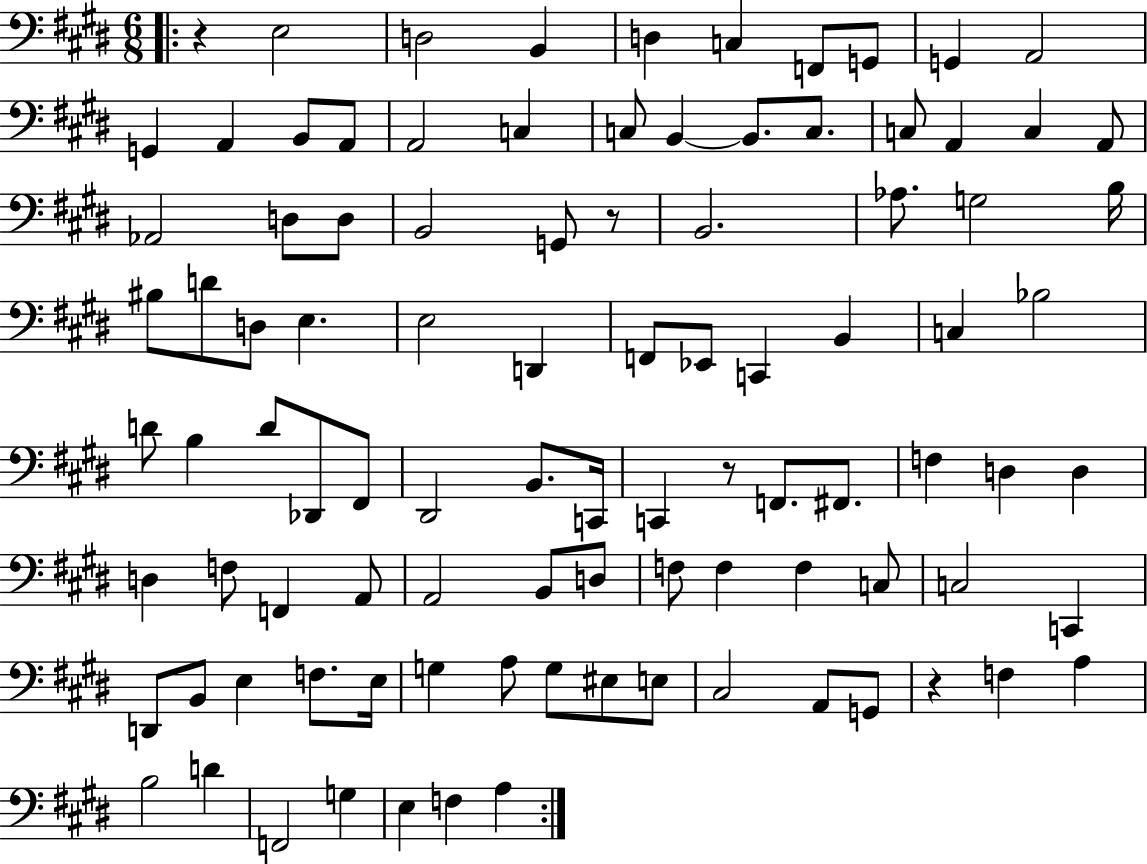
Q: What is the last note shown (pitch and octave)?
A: A3